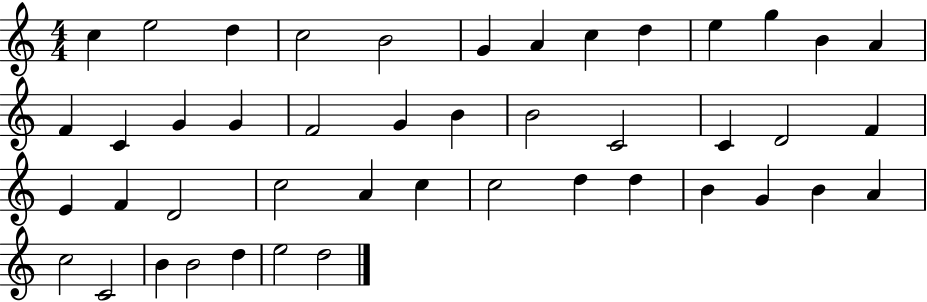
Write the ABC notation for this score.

X:1
T:
M:4/4
L:1/8
K:C
c2 e4 d2 | c4 B4 | G2 A2 c2 d2 | e2 g2 B2 A2 |
F2 C2 G2 G2 | F4 G2 B2 | B4 C4 | C2 D4 F2 |
E2 F2 D4 | c4 A2 c2 | c4 d2 d2 | B2 G2 B2 A2 |
c4 C4 | B2 B4 d2 | e4 d4 |]